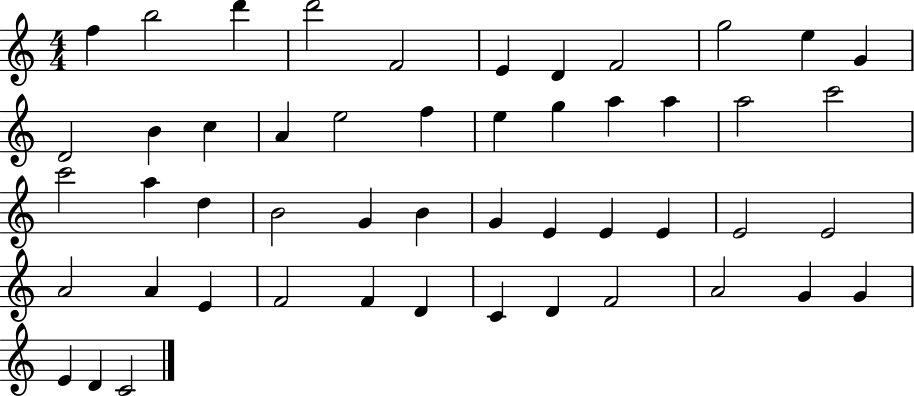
F5/q B5/h D6/q D6/h F4/h E4/q D4/q F4/h G5/h E5/q G4/q D4/h B4/q C5/q A4/q E5/h F5/q E5/q G5/q A5/q A5/q A5/h C6/h C6/h A5/q D5/q B4/h G4/q B4/q G4/q E4/q E4/q E4/q E4/h E4/h A4/h A4/q E4/q F4/h F4/q D4/q C4/q D4/q F4/h A4/h G4/q G4/q E4/q D4/q C4/h